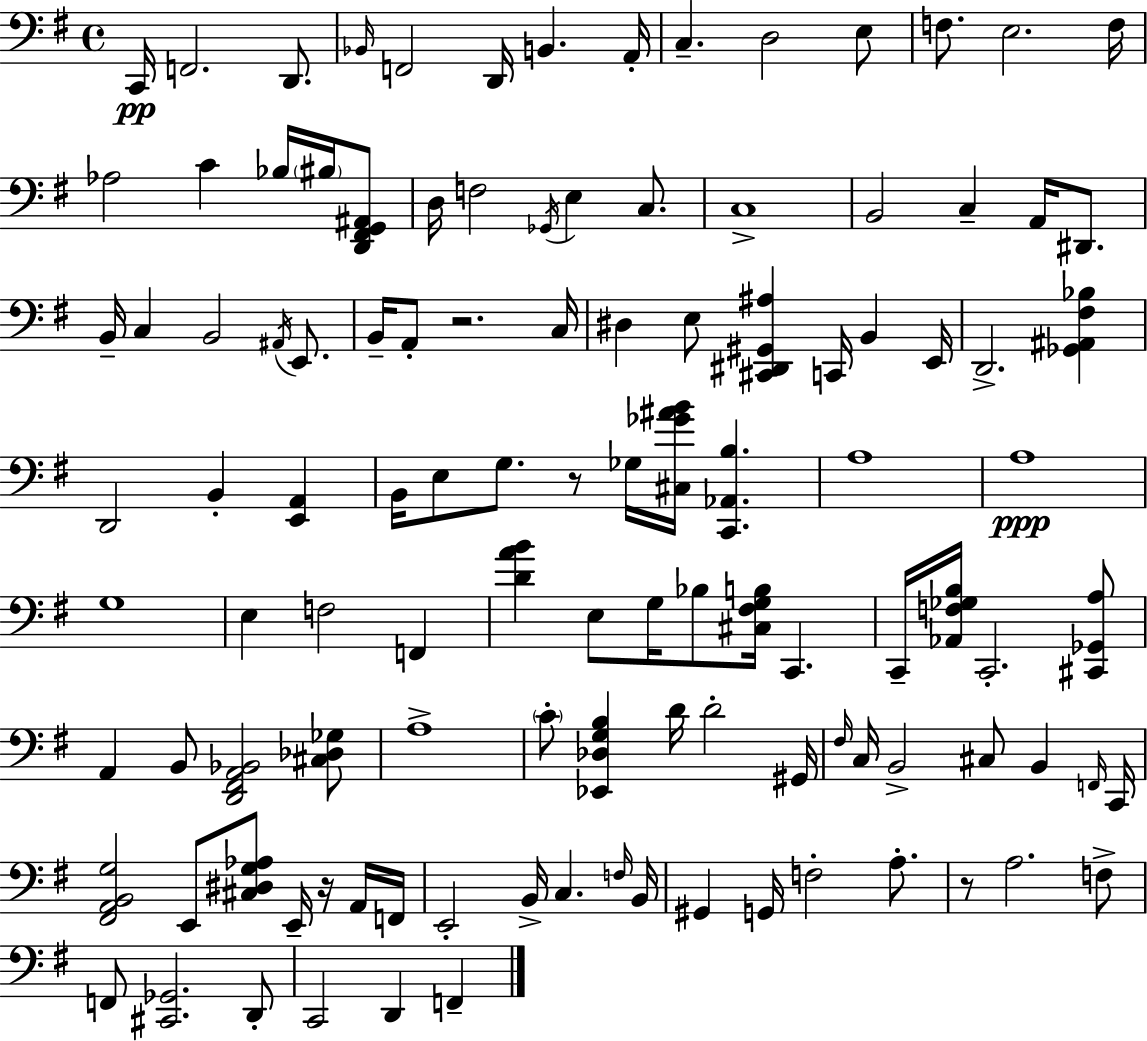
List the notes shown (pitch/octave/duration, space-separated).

C2/s F2/h. D2/e. {Bb2/s} F2/h D2/s B2/q. A2/s C3/q. D3/h E3/e F3/e. E3/h. F3/s Ab3/h C4/q Bb3/s B#3/s [D2,F#2,G2,A#2]/e D3/s F3/h {Gb2/s} E3/q C3/e. C3/w B2/h C3/q A2/s D#2/e. B2/s C3/q B2/h {A#2/s} E2/e. B2/s A2/e R/h. C3/s D#3/q E3/e [C#2,D#2,G#2,A#3]/q C2/s B2/q E2/s D2/h. [Gb2,A#2,F#3,Bb3]/q D2/h B2/q [E2,A2]/q B2/s E3/e G3/e. R/e Gb3/s [C#3,Gb4,A#4,B4]/s [C2,Ab2,B3]/q. A3/w A3/w G3/w E3/q F3/h F2/q [D4,A4,B4]/q E3/e G3/s Bb3/e [C#3,F#3,G3,B3]/s C2/q. C2/s [Ab2,F3,Gb3,B3]/s C2/h. [C#2,Gb2,A3]/e A2/q B2/e [D2,F#2,A2,Bb2]/h [C#3,Db3,Gb3]/e A3/w C4/e [Eb2,Db3,G3,B3]/q D4/s D4/h G#2/s {F#3/s} C3/s B2/h C#3/e B2/q {F2/s} C2/s [F#2,A2,B2,G3]/h E2/e [C#3,D#3,G3,Ab3]/e E2/s R/s A2/s F2/s E2/h B2/s C3/q. {F3/s} B2/s G#2/q G2/s F3/h A3/e. R/e A3/h. F3/e F2/e [C#2,Gb2]/h. D2/e C2/h D2/q F2/q